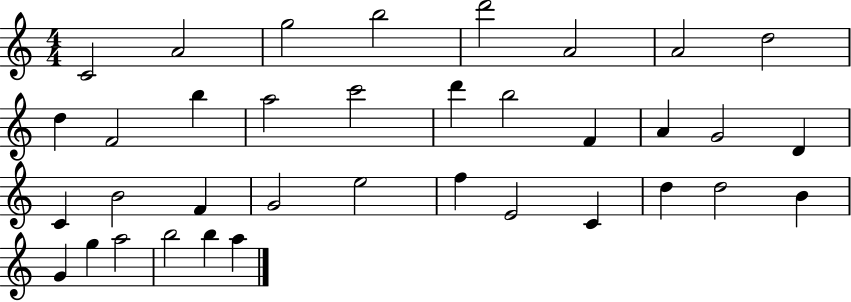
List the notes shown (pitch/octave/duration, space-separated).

C4/h A4/h G5/h B5/h D6/h A4/h A4/h D5/h D5/q F4/h B5/q A5/h C6/h D6/q B5/h F4/q A4/q G4/h D4/q C4/q B4/h F4/q G4/h E5/h F5/q E4/h C4/q D5/q D5/h B4/q G4/q G5/q A5/h B5/h B5/q A5/q